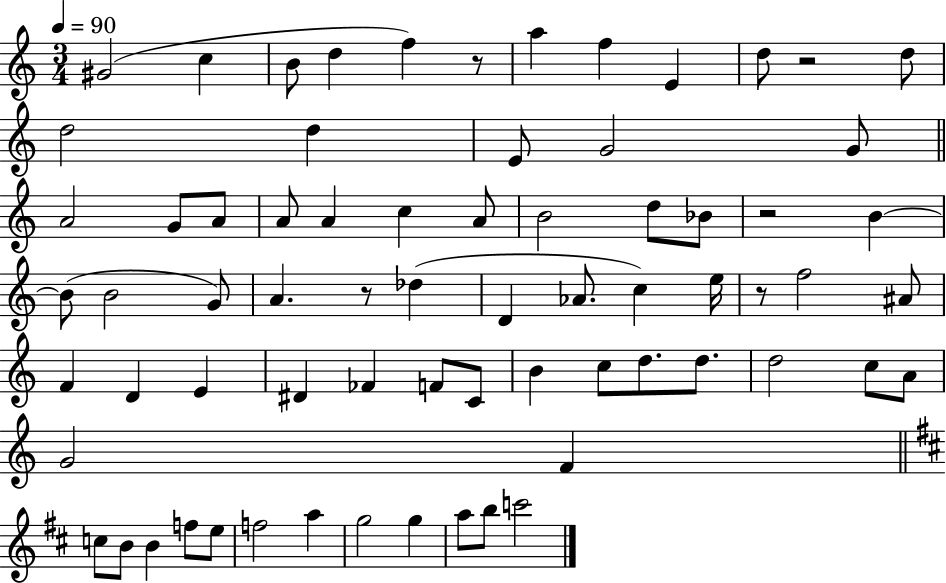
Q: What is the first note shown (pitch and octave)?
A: G#4